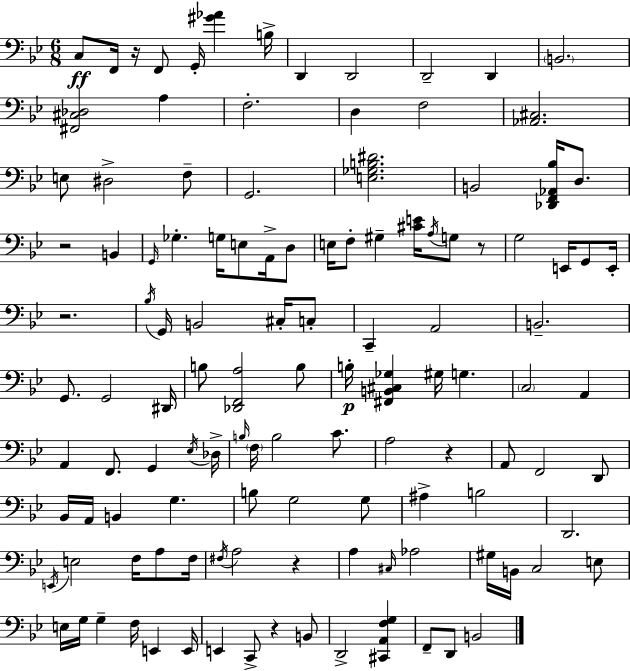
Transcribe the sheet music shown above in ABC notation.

X:1
T:
M:6/8
L:1/8
K:Bb clef=bass
!ff!C, F,,/2 z/2 F,, .G,,/2 [^G_A]2 !accent!=B,/2 | D,,2 D,,4 | !tenuto!D,,4 D,,2 | =B,,6 |
[^F,,^C,_D,]4 A,2 | .F,6 | D,2 F,4 | [_A,,^C,]6 |
=E, !accent!^D,4 !tenuto!F, | G,,6 | [=E,_G,=B,^D]6 | =B,,4 [_D,,F,,_A,,_B,]/2 =D,3/2 |
z4 =B,,2 | {G,,/2} ._G,3 =G,/2 =E, !accent!A,,/2 D, | =E,/2 .F, !tenuto!^G,2 [^C=E]/2 {/A,/2} =G, z | G,4 =E,,/2 G,, .=E,,/2 |
z6 | {/B,/2} G,,/2 =B,,4 .^C,/2 .=C, | !tenuto!C,,2 A,,4 | !tenuto!=B,,6 |
G,,3/2 G,,4 ^D,,/2 | =B, [_D,,F,,A,]4 =B, | !p!.=B,/2 [^F,,=B,,^C,_G,]2 ^G,/2 =G,3 | C,4 A,,2 |
A,,2 F,,3/2 G,,2 {/E,/2} !accent!_D,/2 | {=B,/2} F,/2 =B,4 C3/2 | A,4 z2 | A,, F,,4 D,, |
B,,/2 A,,/2 =B,,2 G,3 | =B, G,4 G, | !accent!^A,2 =B,4 | D,,6 |
{/=E,,/2} =E,4 F,/2 A, F,/2 | {/^F,/2} A,4 z2 | A,2 {^C,/2} _A,4 | ^G,/2 =B,,/2 C,4 =E, |
=E,/2 G,/2 !tenuto!G,2 F,/2 =E,,2 =E,,/2 | =E,,2 !accent!C,, z2 =B,, | !accent!D,,4 [^C,,A,,F,G,]2 | !tenuto!F,, D,, =B,,4 |]